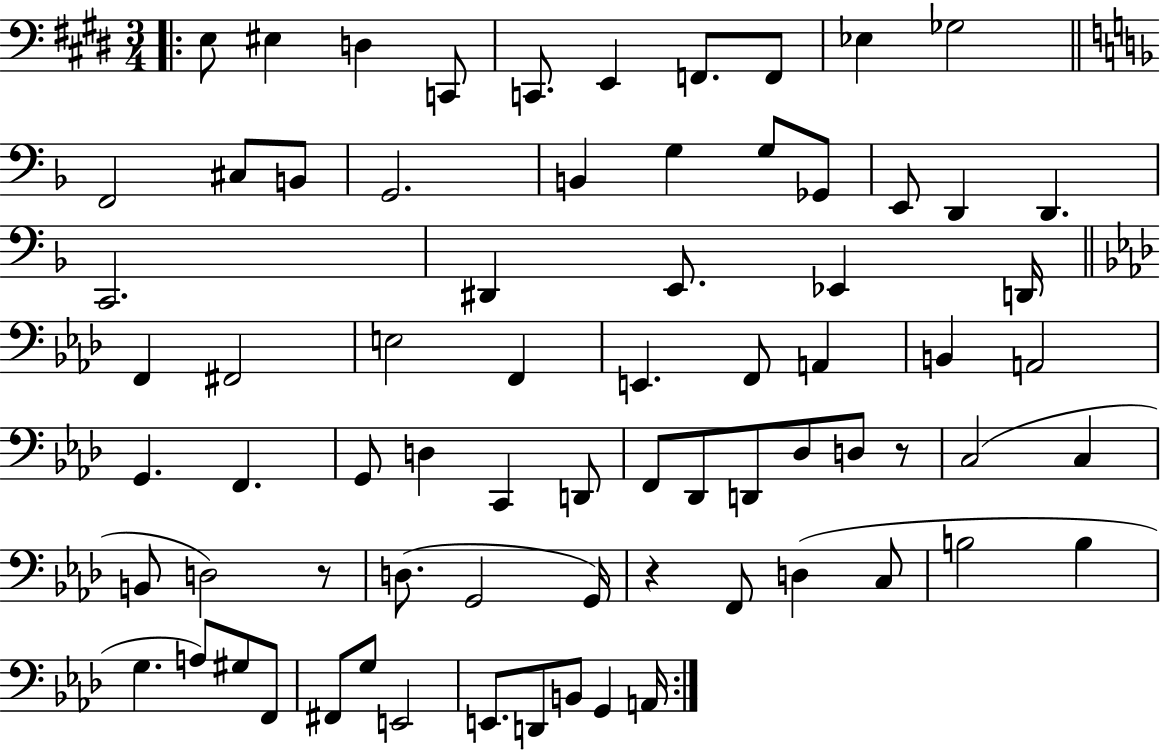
X:1
T:
M:3/4
L:1/8
K:E clef=bass
|: E, ^E,2 =D,2 =C,, | =C,,3/2 E,,2 =F,,3/2 =F,, | _E,2 _G,4 ||
K:F clef=bass
F,,4 ^C, =B,, | G,,6 | =B,,2 G,2 G, _G,, | E,, D,,2 D,,3 |
C,,6 | ^D,,2 E,,3/2 _E,,2 =D,,/2 ||
K:Fm clef=bass
F,,2 ^F,,4 | =E,4 F,,2 | =E,,3 F,, =A,,2 | =B,,2 =A,,4 |
G,,3 F,,3 | G,, =D,2 C,,2 =D,, | F,, D,, =D,, _D, =D, z | (C,4 C,2 |
=B,, =D,4) z | (=D,3/2 G,,4 G,,/2) | z2 F,, (=D,2 C, | =B,4 =B,2 |
G,3 =A,) ^G, F,, | ^F,, G, =E,,4 | =E,,3/2 =D,, =B,, G,,2 =A,,/2 :|